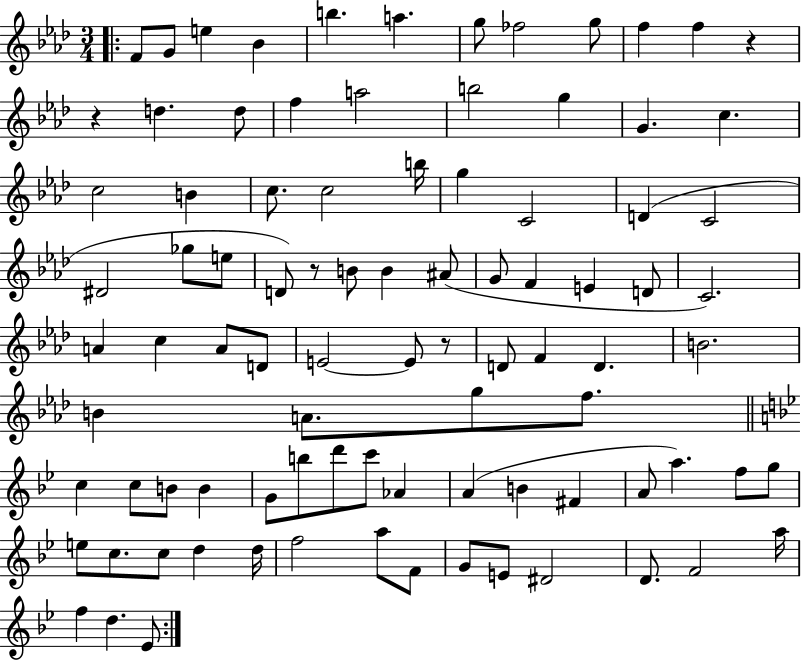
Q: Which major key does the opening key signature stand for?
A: Ab major